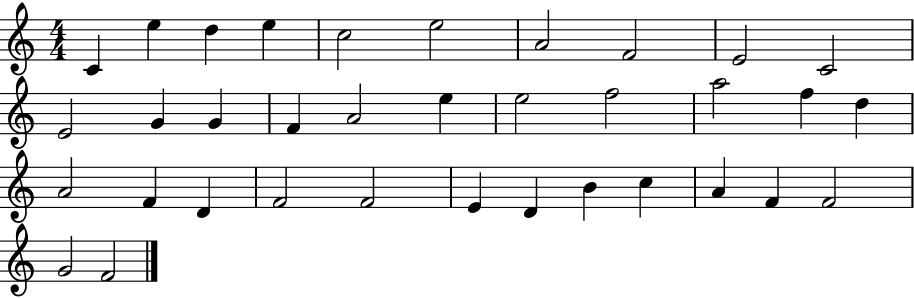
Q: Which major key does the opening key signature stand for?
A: C major